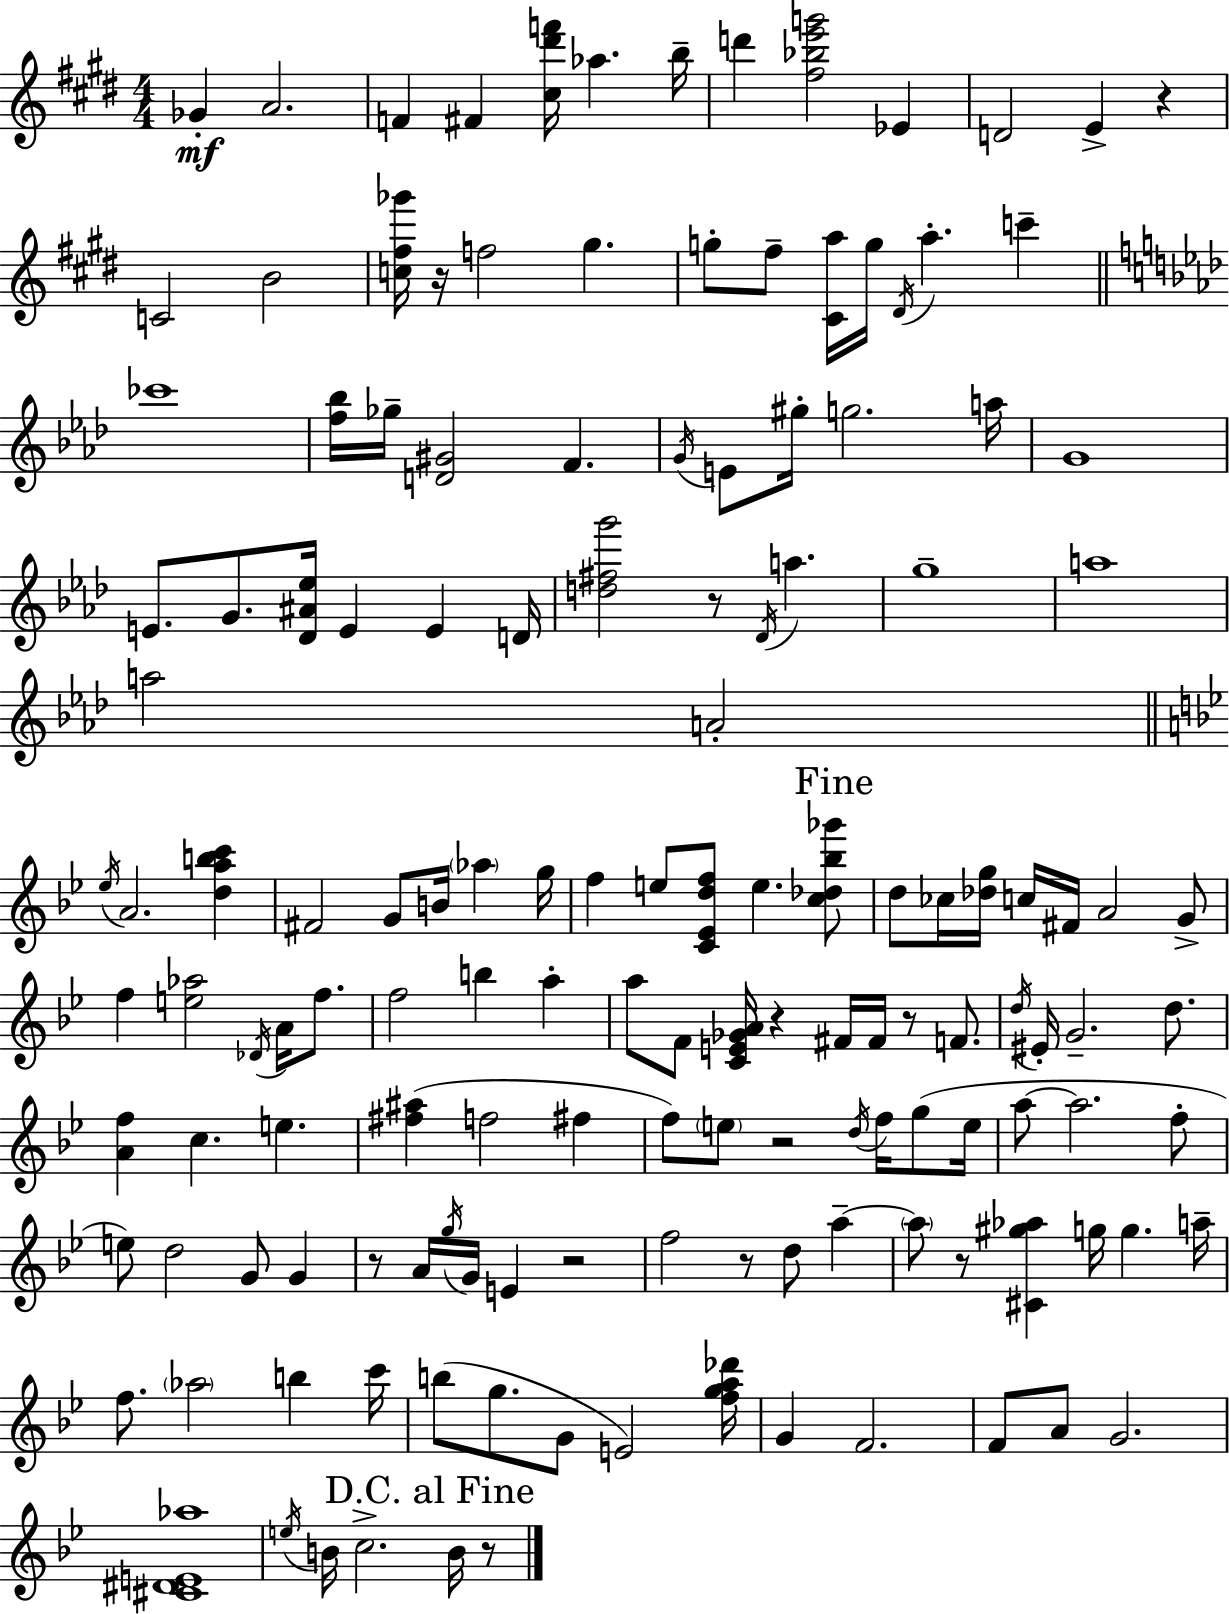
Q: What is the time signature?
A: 4/4